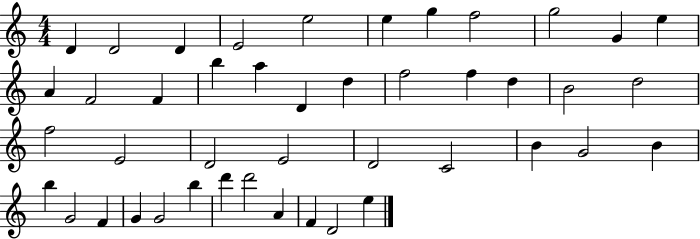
X:1
T:
M:4/4
L:1/8
K:C
D2 D4 D2 | E4 e4 | e2 g2 f4 | g4 G2 e2 |
A2 F4 F2 | b2 a2 D2 d2 | f4 f2 d2 | B4 d4 |
f4 E4 | D4 E4 | D4 C4 | B2 G4 B2 |
b2 G4 F2 | G2 G4 b2 | d'2 d'4 A2 | F2 D4 e2 |]